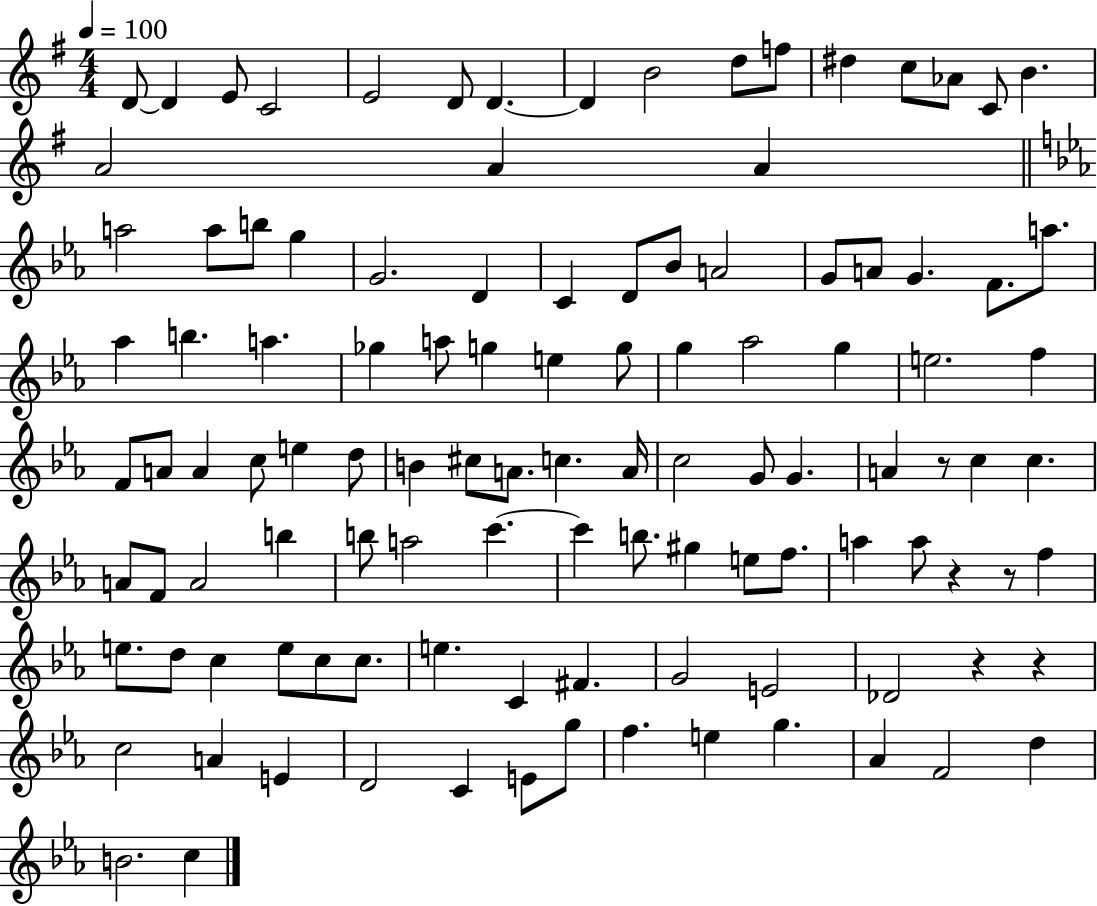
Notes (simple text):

D4/e D4/q E4/e C4/h E4/h D4/e D4/q. D4/q B4/h D5/e F5/e D#5/q C5/e Ab4/e C4/e B4/q. A4/h A4/q A4/q A5/h A5/e B5/e G5/q G4/h. D4/q C4/q D4/e Bb4/e A4/h G4/e A4/e G4/q. F4/e. A5/e. Ab5/q B5/q. A5/q. Gb5/q A5/e G5/q E5/q G5/e G5/q Ab5/h G5/q E5/h. F5/q F4/e A4/e A4/q C5/e E5/q D5/e B4/q C#5/e A4/e. C5/q. A4/s C5/h G4/e G4/q. A4/q R/e C5/q C5/q. A4/e F4/e A4/h B5/q B5/e A5/h C6/q. C6/q B5/e. G#5/q E5/e F5/e. A5/q A5/e R/q R/e F5/q E5/e. D5/e C5/q E5/e C5/e C5/e. E5/q. C4/q F#4/q. G4/h E4/h Db4/h R/q R/q C5/h A4/q E4/q D4/h C4/q E4/e G5/e F5/q. E5/q G5/q. Ab4/q F4/h D5/q B4/h. C5/q